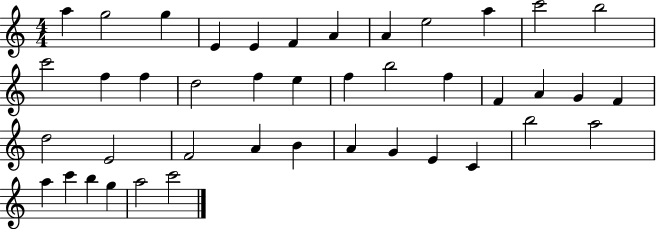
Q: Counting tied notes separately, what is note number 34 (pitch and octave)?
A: C4